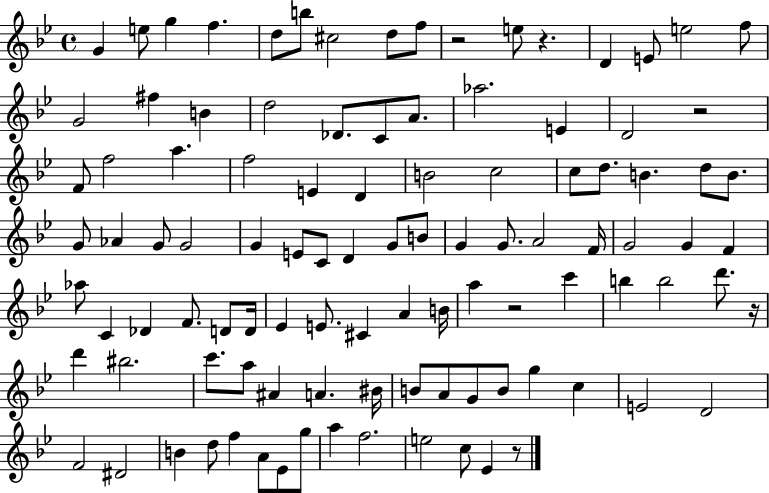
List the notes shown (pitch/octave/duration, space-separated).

G4/q E5/e G5/q F5/q. D5/e B5/e C#5/h D5/e F5/e R/h E5/e R/q. D4/q E4/e E5/h F5/e G4/h F#5/q B4/q D5/h Db4/e. C4/e A4/e. Ab5/h. E4/q D4/h R/h F4/e F5/h A5/q. F5/h E4/q D4/q B4/h C5/h C5/e D5/e. B4/q. D5/e B4/e. G4/e Ab4/q G4/e G4/h G4/q E4/e C4/e D4/q G4/e B4/e G4/q G4/e. A4/h F4/s G4/h G4/q F4/q Ab5/e C4/q Db4/q F4/e. D4/e D4/s Eb4/q E4/e. C#4/q A4/q B4/s A5/q R/h C6/q B5/q B5/h D6/e. R/s D6/q B#5/h. C6/e. A5/e A#4/q A4/q. B#4/s B4/e A4/e G4/e B4/e G5/q C5/q E4/h D4/h F4/h D#4/h B4/q D5/e F5/q A4/e Eb4/e G5/e A5/q F5/h. E5/h C5/e Eb4/q R/e